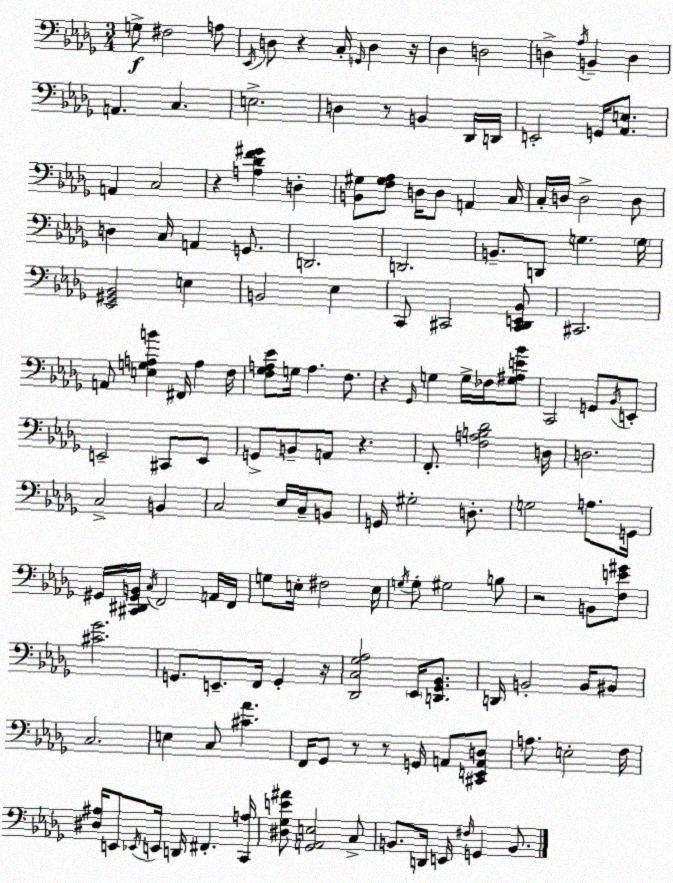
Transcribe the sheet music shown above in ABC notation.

X:1
T:
M:3/4
L:1/8
K:Bbm clef=bass
!f!!accent!=G, ^F,4 =A, | {/E,,/2} =D, z2 .C,/2 {=G,,/2} =D,2 z/2 | D,2 =D,4 | !accent!=D,2 {/A,/2} !tenuto!=B,,2 =D,2 |
=A,,3 C,3 | !accent!=E,6 | =D,2 z =B,,2 _D,,/2 =D,,/2 | .=E,,4 =G,,/2 [A,,=E,]3/2 |
=A,,2 C,4 | z2 [=A,DF^G]2 .=D,2 | [=B,,^G,] [F,^G,A,] =D,/2 =D, =A,,2 C,/2 | .C,/2 =D,/2 !accent!=D,4 =D, |
=D,2 C,/2 =A,,2 =G,,3/2 | =D,,6 | =D,,6 | !tenuto!=B,,3/2 =D,, =G,3 =G,/2 |
[E,,^G,,B,,]4 =E,2 | =B,,4 E,2 | C,, ^C,,4 [^C,,D,,=E,,B,,] | ^C,,6 |
=A,, [=E,=G,=A,=B]2 ^F,,/2 =A,2 =F,/2 | [F,G,=A,E] =G,/2 =A,3 F,3/2 | z2 {G,,/2} =G,2 !accent!=G,/2 _F,/2 [=G,^A,=EB] | C,,4 =G,, {/B,,/2} .=E,, |
!tenuto!=E,,4 ^C,, =E,, | !accent!=G,, !tenuto!=B,, =A,, z3 | .F,,3/2 [F,=A,=B,D]4 =D,/2 | =D,6 |
!accent!C,4 =B,,2 | C,4 E,/2 !tenuto!C,/2 =B,, | =G,,/2 .^G,4 .=D,3/2 | =G,4 =A,3/2 =G,,/2 |
^G,,/2 [^C,,^D,,^G,,=B,,]/2 {/=C,/2} F,,4 =A,,/2 F,,/2 | =G, .=E,/2 ^F,4 =E,/2 | {/=G,/2} .=G, ^G,4 =B, | z4 =B,, [F,=E^G] |
[^CG]6 | =G,,3/2 !tenuto!=E,,3/2 F,,/2 .=G,,2 z/2 | [D,,C,G,A,]4 E,,/2 [=D,,G,,B,,]3/2 | =D,,/2 .=B,,4 =B,,/2 ^B,, |
C,6 | =E,2 C, [^CA]3 | F,,/2 G,, z z =G,,/2 =A,, [^C,,=E,,=A,,=D,] | =A,3/2 .=E,4 F,/2 |
[^D,^A,]/2 =E,, {/_E,,/2} =E,,/2 =D,,/2 .^F,,3 [C,,=A,]/2 | [^D,G,=E^A] [G,,=A,,=E,]4 !accent!C, | =B,,3/2 =D,,/2 =E,,/2 {^F,/2} =G,,2 =B,,3/2 |]